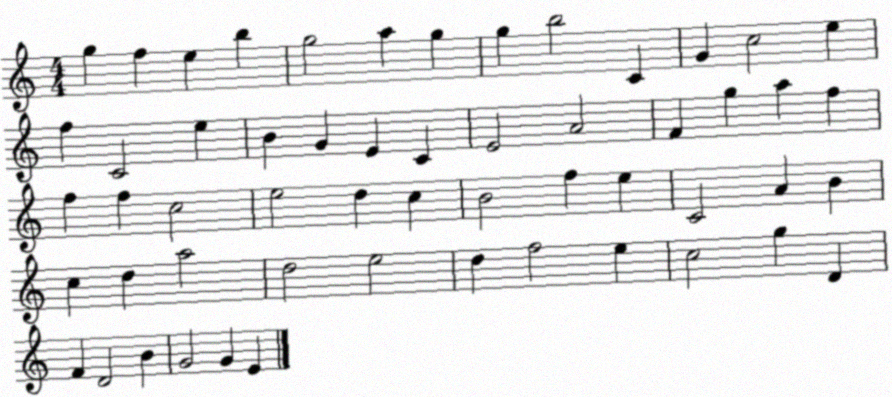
X:1
T:
M:4/4
L:1/8
K:C
g2 f2 e2 b2 | g4 a2 g2 | g2 b4 C2 | G2 c4 e2 |
f2 C4 e2 | B2 G2 E2 C2 | E4 A4 | F2 g2 a2 f2 |
f2 f2 c4 | e4 d2 c2 | B4 f2 e2 | C4 A2 B2 |
c2 d2 a4 | d4 e4 | d2 f4 e2 | c4 g2 D2 |
F2 D4 B2 | G4 G2 E2 |]